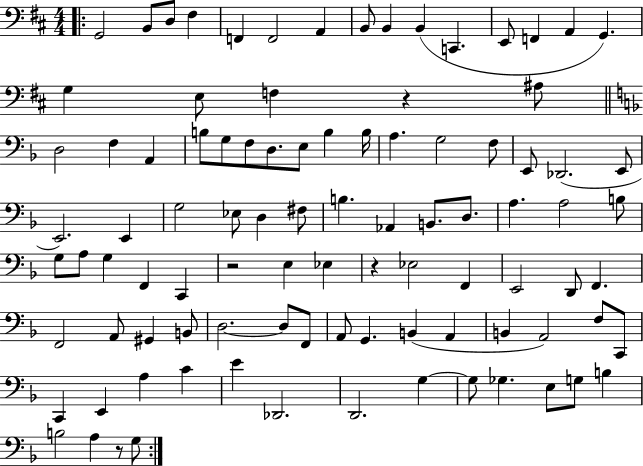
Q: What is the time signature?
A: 4/4